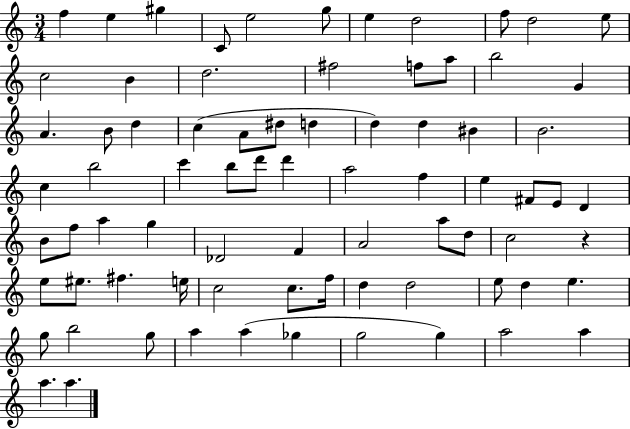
F5/q E5/q G#5/q C4/e E5/h G5/e E5/q D5/h F5/e D5/h E5/e C5/h B4/q D5/h. F#5/h F5/e A5/e B5/h G4/q A4/q. B4/e D5/q C5/q A4/e D#5/e D5/q D5/q D5/q B#4/q B4/h. C5/q B5/h C6/q B5/e D6/e D6/q A5/h F5/q E5/q F#4/e E4/e D4/q B4/e F5/e A5/q G5/q Db4/h F4/q A4/h A5/e D5/e C5/h R/q E5/e E#5/e. F#5/q. E5/s C5/h C5/e. F5/s D5/q D5/h E5/e D5/q E5/q. G5/e B5/h G5/e A5/q A5/q Gb5/q G5/h G5/q A5/h A5/q A5/q. A5/q.